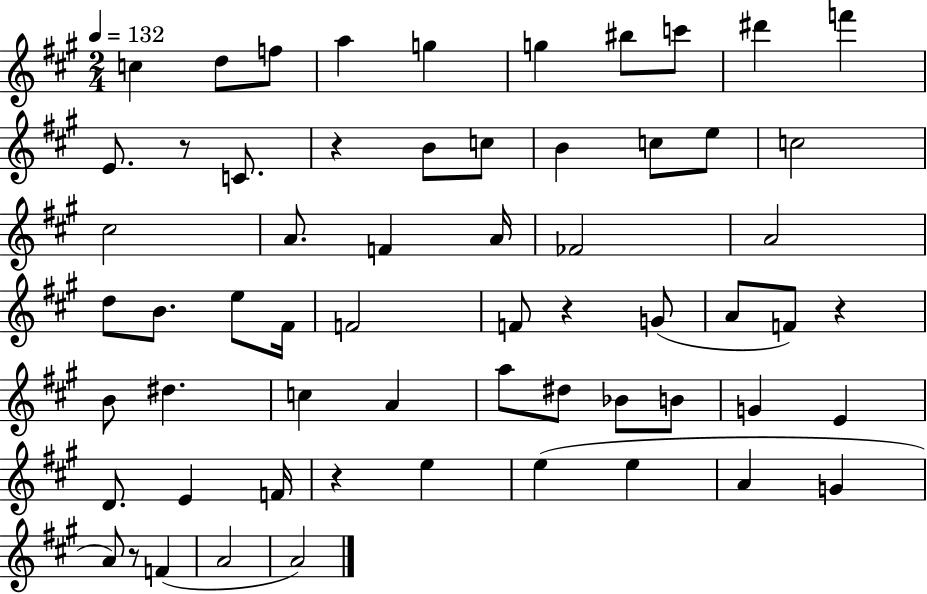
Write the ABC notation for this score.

X:1
T:
M:2/4
L:1/8
Q:1/4=132
K:A
=c2 d =f | a2 =g2 | =g2 ^b =c' | ^d'2 =f'2 |
E3/2 z =C3/2 | z2 B =c | B2 =c e | =c4 |
c4 | A3/2 =F2 A/2 | _F4 | A4 |
d B3/2 e F/2 | =F4 | =F z2 (=G | A =F) z2 |
B ^d3 | =c2 A2 | a ^d _B =B | =G2 E2 |
D3/2 E2 =F/2 | z2 e2 | (e2 e2 | A2 =G2 |
A) z (=F2 | A4 | A4) |]